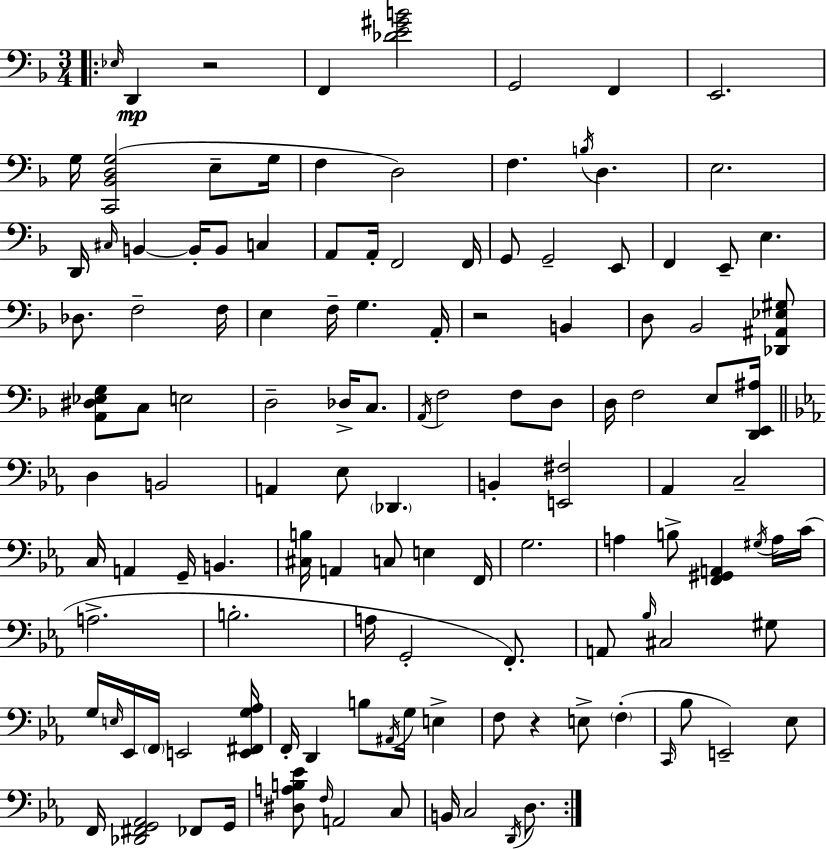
{Eb3/s} D2/q R/h F2/q [Db4,E4,G#4,B4]/h G2/h F2/q E2/h. G3/s [C2,Bb2,D3,G3]/h E3/e G3/s F3/q D3/h F3/q. {B3/s} D3/q. E3/h. D2/s {C#3/s} B2/q B2/s B2/e C3/q A2/e A2/s F2/h F2/s G2/e G2/h E2/e F2/q E2/e E3/q. Db3/e. F3/h F3/s E3/q F3/s G3/q. A2/s R/h B2/q D3/e Bb2/h [Db2,A#2,Eb3,G#3]/e [A2,D#3,Eb3,G3]/e C3/e E3/h D3/h Db3/s C3/e. {A2/s} F3/h F3/e D3/e D3/s F3/h E3/e [D2,E2,A#3]/s D3/q B2/h A2/q Eb3/e Db2/q. B2/q [E2,F#3]/h Ab2/q C3/h C3/s A2/q G2/s B2/q. [C#3,B3]/s A2/q C3/e E3/q F2/s G3/h. A3/q B3/e [F2,G#2,A2]/q {G#3/s} A3/s C4/s A3/h. B3/h. A3/s G2/h F2/e. A2/e {Bb3/s} C#3/h G#3/e G3/s {E3/s} Eb2/s F2/s E2/h [E2,F#2,G3,Ab3]/s F2/s D2/q B3/e {A#2/s} G3/s E3/q F3/e R/q E3/e F3/q {C2/s} Bb3/e E2/h Eb3/e F2/s [Db2,F#2,G2,Ab2]/h Fb2/e G2/s [D#3,A3,B3,Eb4]/e {F3/s} A2/h C3/e B2/s C3/h {D2/s} D3/e.